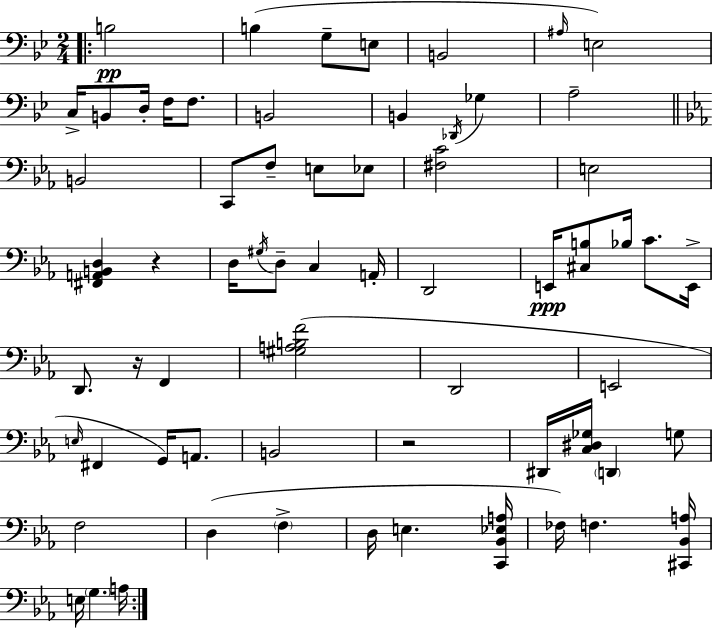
{
  \clef bass
  \numericTimeSignature
  \time 2/4
  \key g \minor
  \repeat volta 2 { \bar ".|:" b2\pp | b4( g8-- e8 | b,2 | \grace { ais16 }) e2 | \break c16-> b,8 d16-. f16 f8. | b,2 | b,4 \acciaccatura { des,16 } ges4 | a2-- | \break \bar "||" \break \key ees \major b,2 | c,8 f8-- e8 ees8 | <fis c'>2 | e2 | \break <fis, a, b, d>4 r4 | d16 \acciaccatura { gis16 } d8-- c4 a,16-. | d,2 | e,16\ppp <cis b>8 bes16 c'8. e,16-> | \break d,8. r16 f,4 | <gis a b f'>2( | d,2 | e,2 | \break \grace { e16 } fis,4 g,16) a,8. | b,2 | r2 | dis,16 <c dis ges>16 \parenthesize d,4 g8 | \break f2 | d4( \parenthesize f4-> | d16 e4. <c, bes, ees a>16 | fes16) f4. <cis, bes, a>16 | \break e16 \parenthesize g4. a16 | }
}